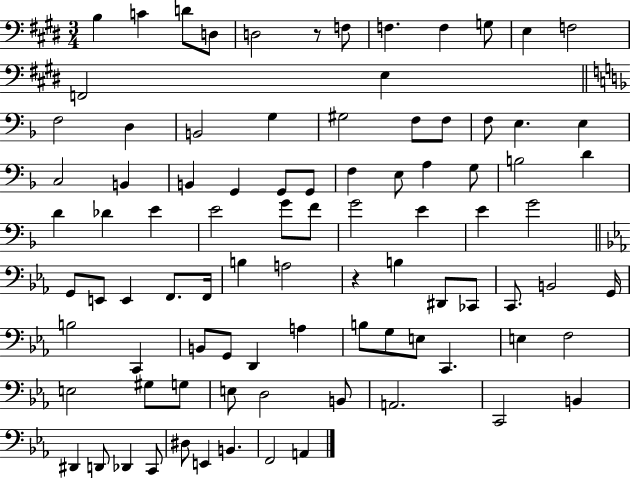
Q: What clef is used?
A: bass